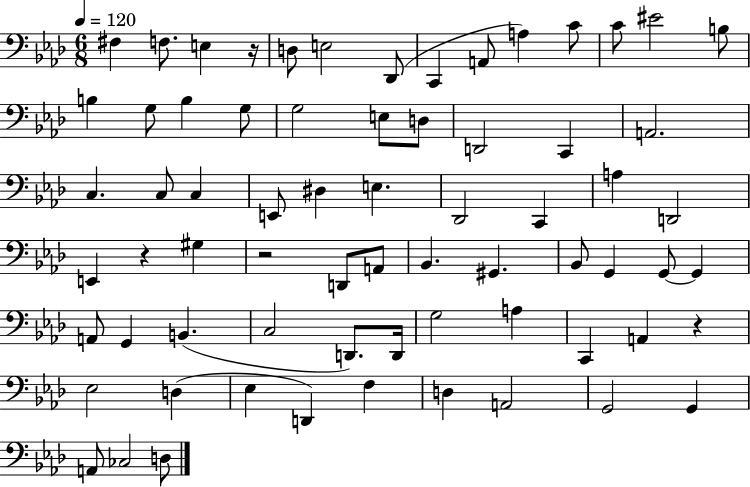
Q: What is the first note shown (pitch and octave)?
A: F#3